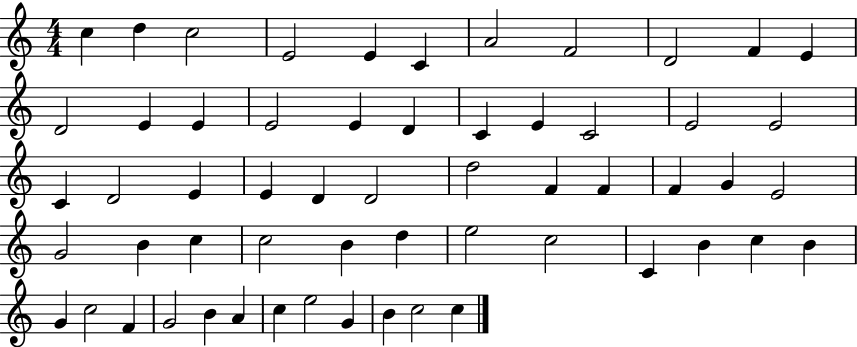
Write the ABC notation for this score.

X:1
T:
M:4/4
L:1/8
K:C
c2 d2 c4 | E4 E2 C2 | A4 F4 | D4 F2 E2 |
D4 E2 E2 | E4 E2 D2 | C2 E2 C4 | E4 E4 |
C2 D4 E2 | E2 D2 D4 | d4 F2 F2 | F2 G2 E4 |
G4 B2 c2 | c4 B2 d2 | e4 c4 | C2 B2 c2 B2 |
G2 c4 F2 | G4 B2 A2 | c2 e4 G2 | B2 c4 c2 |]